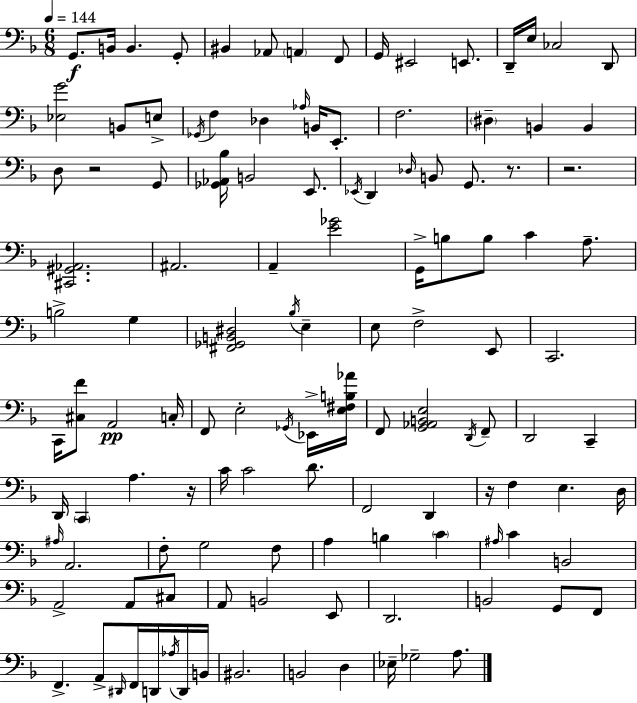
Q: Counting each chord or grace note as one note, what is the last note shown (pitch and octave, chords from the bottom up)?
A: A3